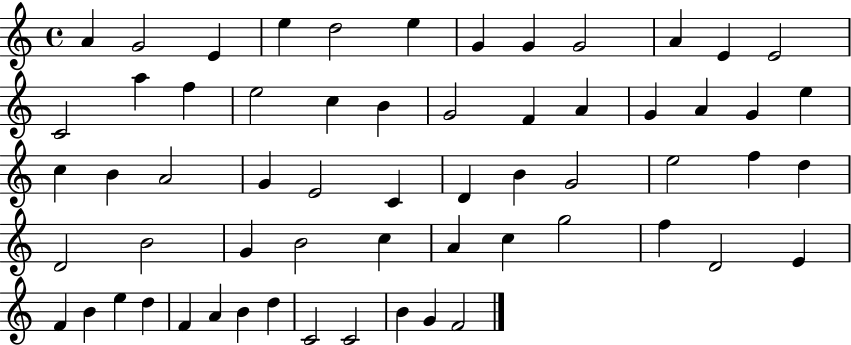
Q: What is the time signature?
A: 4/4